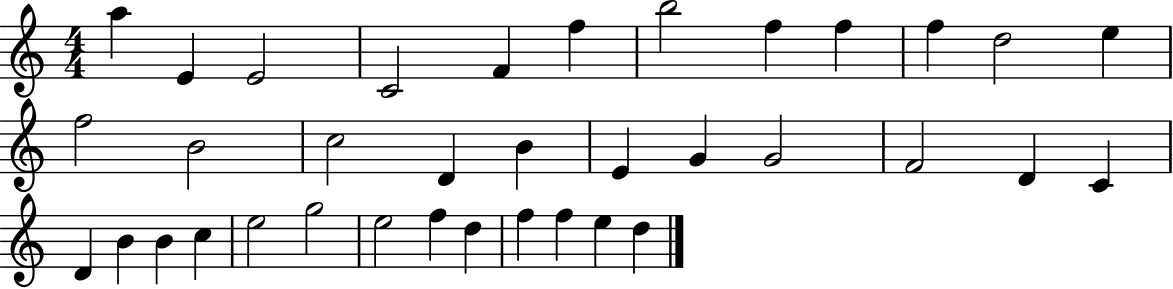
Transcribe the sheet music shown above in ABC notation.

X:1
T:
M:4/4
L:1/8
K:C
a2 E2 E4 | C4 F2 f2 | b4 f2 f2 | f2 d4 e2 |
f4 B4 | c4 D2 B2 | E2 G2 G4 | F4 D2 C2 |
D2 B2 B2 c2 | e4 g4 | e4 f2 d2 | f2 f2 e2 d2 |]